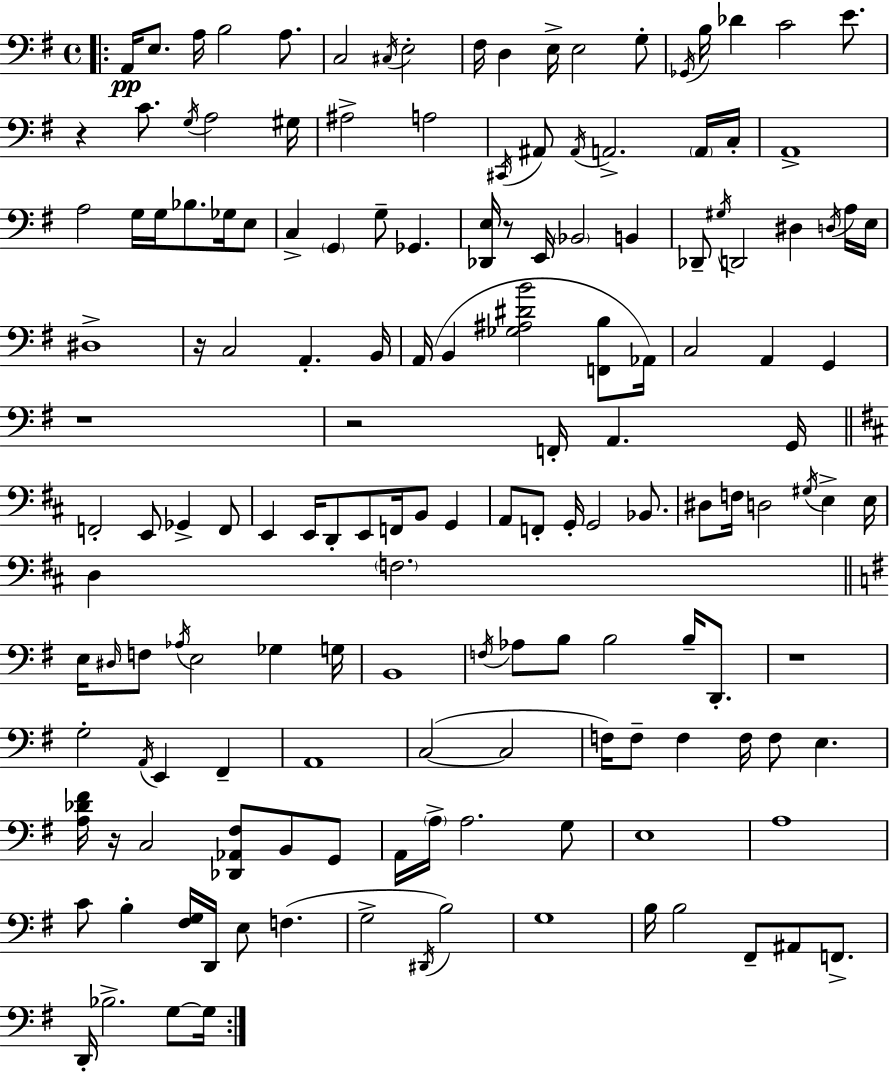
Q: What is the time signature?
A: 4/4